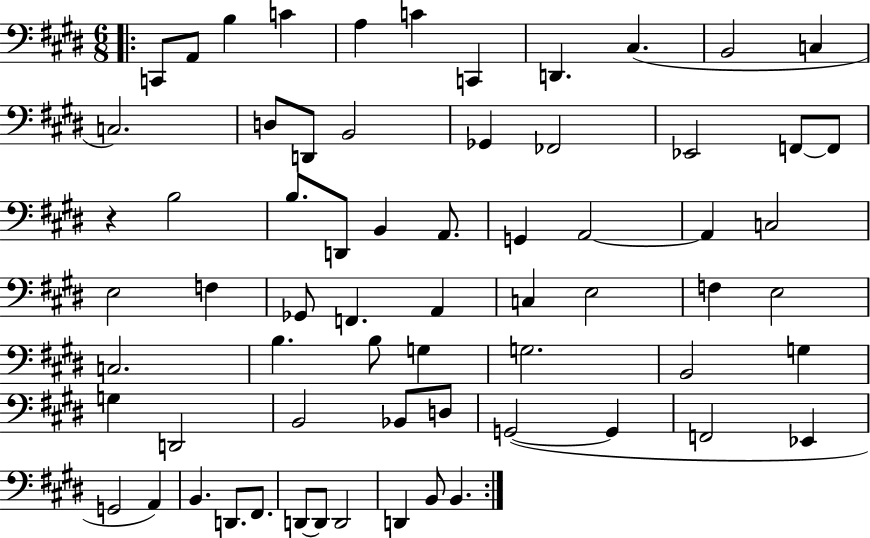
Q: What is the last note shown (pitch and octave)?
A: B2